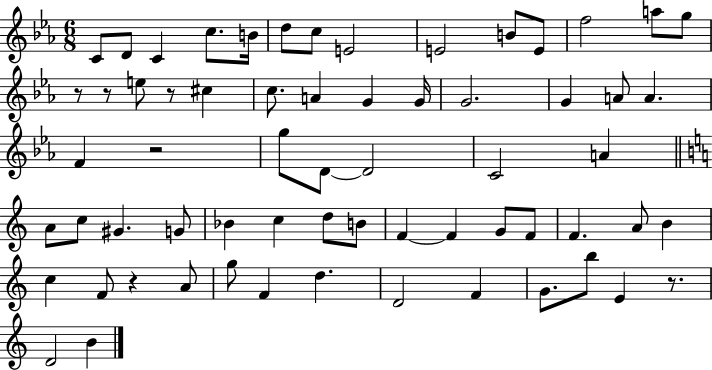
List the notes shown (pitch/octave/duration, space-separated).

C4/e D4/e C4/q C5/e. B4/s D5/e C5/e E4/h E4/h B4/e E4/e F5/h A5/e G5/e R/e R/e E5/e R/e C#5/q C5/e. A4/q G4/q G4/s G4/h. G4/q A4/e A4/q. F4/q R/h G5/e D4/e D4/h C4/h A4/q A4/e C5/e G#4/q. G4/e Bb4/q C5/q D5/e B4/e F4/q F4/q G4/e F4/e F4/q. A4/e B4/q C5/q F4/e R/q A4/e G5/e F4/q D5/q. D4/h F4/q G4/e. B5/e E4/q R/e. D4/h B4/q